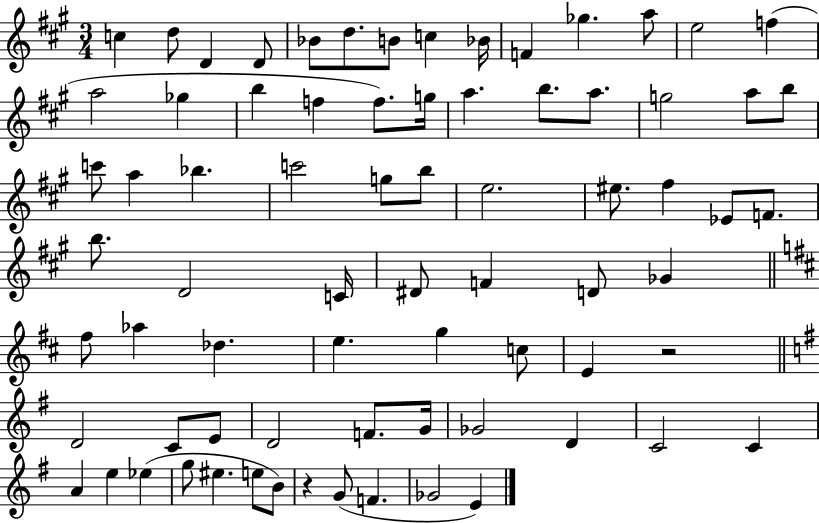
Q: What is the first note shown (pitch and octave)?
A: C5